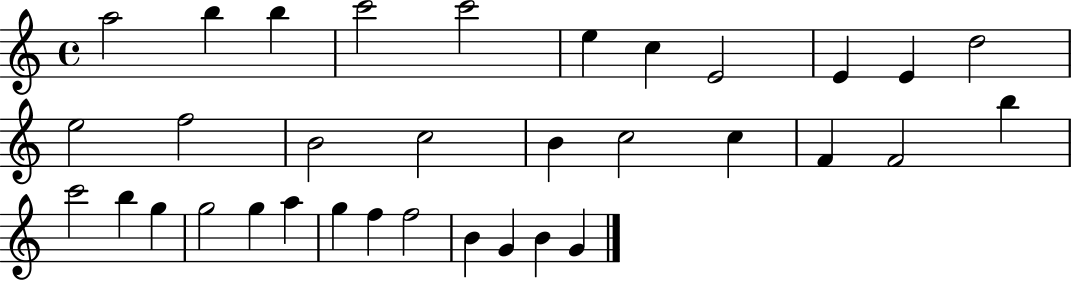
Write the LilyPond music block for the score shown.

{
  \clef treble
  \time 4/4
  \defaultTimeSignature
  \key c \major
  a''2 b''4 b''4 | c'''2 c'''2 | e''4 c''4 e'2 | e'4 e'4 d''2 | \break e''2 f''2 | b'2 c''2 | b'4 c''2 c''4 | f'4 f'2 b''4 | \break c'''2 b''4 g''4 | g''2 g''4 a''4 | g''4 f''4 f''2 | b'4 g'4 b'4 g'4 | \break \bar "|."
}